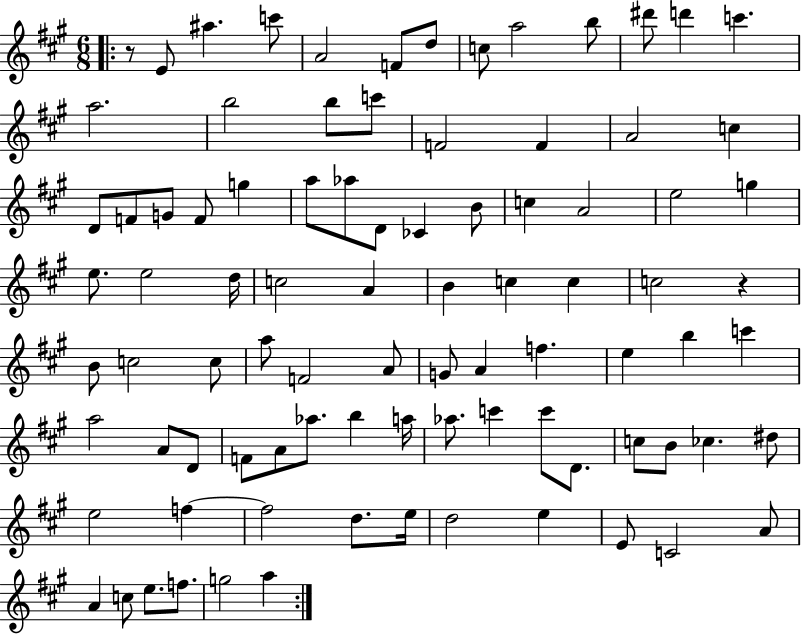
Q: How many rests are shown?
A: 2